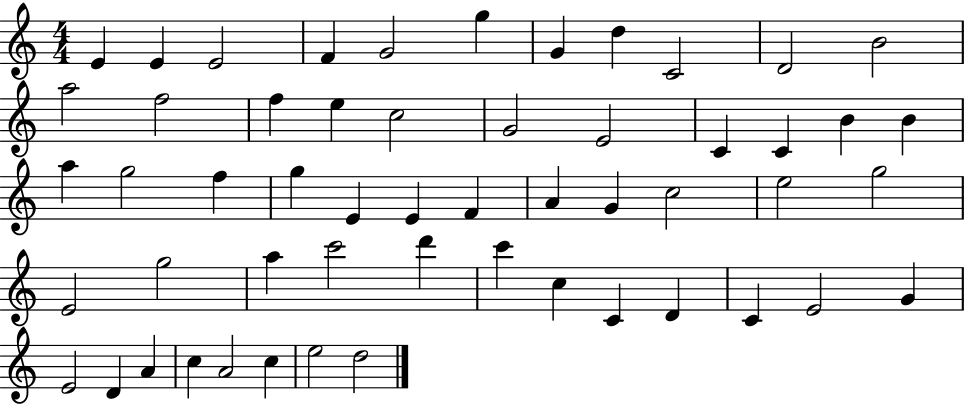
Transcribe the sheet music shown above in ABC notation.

X:1
T:
M:4/4
L:1/8
K:C
E2 E2 E4 | F2 G4 g2 | G2 d2 C4 | D4 B4 |
a4 f4 | f2 e2 c4 | G4 E4 | C2 C2 B2 B2 |
a2 g4 f2 | g2 E2 E2 F2 | A2 G2 c4 | e4 g4 |
E4 g4 | a2 c'4 d'2 | c'2 c2 C2 D2 | C2 E4 G2 |
E4 D2 A2 | c2 A4 c2 | e4 d4 |]